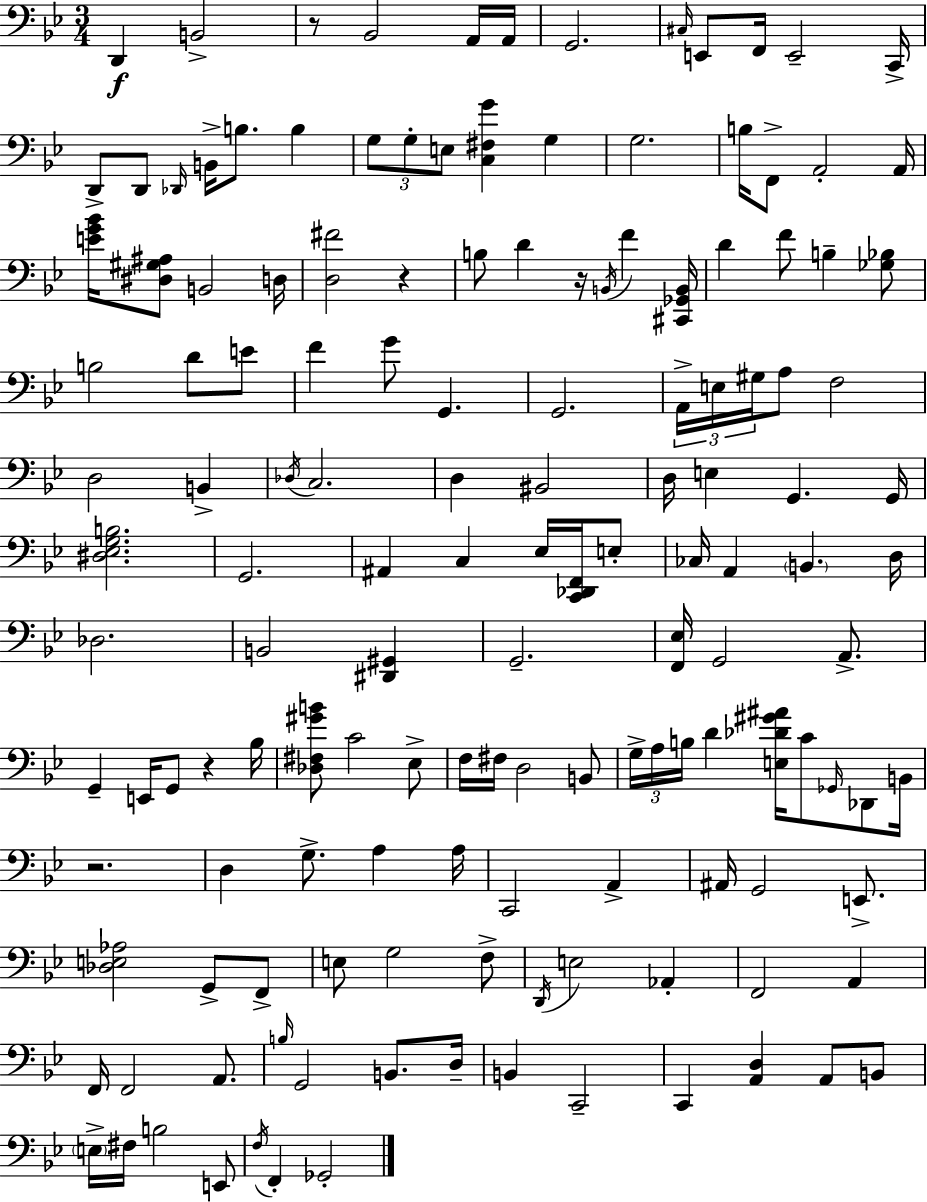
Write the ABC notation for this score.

X:1
T:
M:3/4
L:1/8
K:Gm clef=bass
!f!D,,2 !accent!=B,,4 | z B,,4 A,,/2 A,,/2 | G,,6 | {^C,/2} =E,, F,,/2 !tenuto!=E,,4 !accent!=C,,/2 |
!accent!D,, D,, {_D,,/2} !accent!=B,,/2 =B,3/2 =B,2 | (3G, .G, =E, [C,^F,G]2 G,2 | G,6 | =B,/2 !accent!F,, .A,,4 A,,/2 |
[=EGB]/2 [^D,^G,^A,] =B,,4 =D,/2 | [D,^F]4 z2 | =B, D2 z/2 {/=B,,/2} F2 [^C,,_G,,=B,,]/2 | D2 F !tenuto!=B,2 [_G,_B,] |
=B,4 D =E | F2 G G,,3 | G,,6 | (3!accent!A,,/2 =E,/2 ^G,/2 A, F,4 |
D,4 !accent!=B,,2 | {/_D,/2} C,6 | D,2 ^B,,4 | D,/2 =E,2 G,,3 G,,/2 |
[^D,E,G,=B,]6 | G,,6 | ^A,,2 C,2 E,/2 [C,,_D,,F,,]/2 .=E, | _C,/2 A,,2 =B,,3 D,/2 |
_D,6 | =B,,4 [^D,,^G,,]2 | !tenuto!G,,6 | [F,,E,]/2 G,,4 !accent!A,,3/2 |
!tenuto!G,,2 =E,,/2 G,, z2 B,/2 | [_D,^F,^G=B] C4 !accent!E, | F,/2 ^F,/2 D,4 =B,, | (3!accent!G,/2 A,/2 =B,/2 D2 [=E,_D^G^A]/2 C {_G,,/2} _D,, =B,,/2 |
z6 | D,2 !accent!G,3/2 A,2 A,/2 | C,,4 !accent!A,,2 | ^A,,/2 G,,4 !accent!=E,,3/2 |
[_D,=E,_A,]4 !accent!G,, !accent!F,, | =E, G,4 !accent!F, | {/D,,/2} =E,4 ._A,,2 | F,,4 A,,2 |
F,,/2 F,,4 A,,3/2 | {=B,/2} G,,4 =B,,3/2 !tenuto!D,/2 | =B,,2 !tenuto!C,,4 | C,,2 [A,,D,]2 A,, =B,, |
!accent!=E,/2 ^F,/2 =B,4 =E,, | {/F,/2} .F,,2 ._G,,4 |]